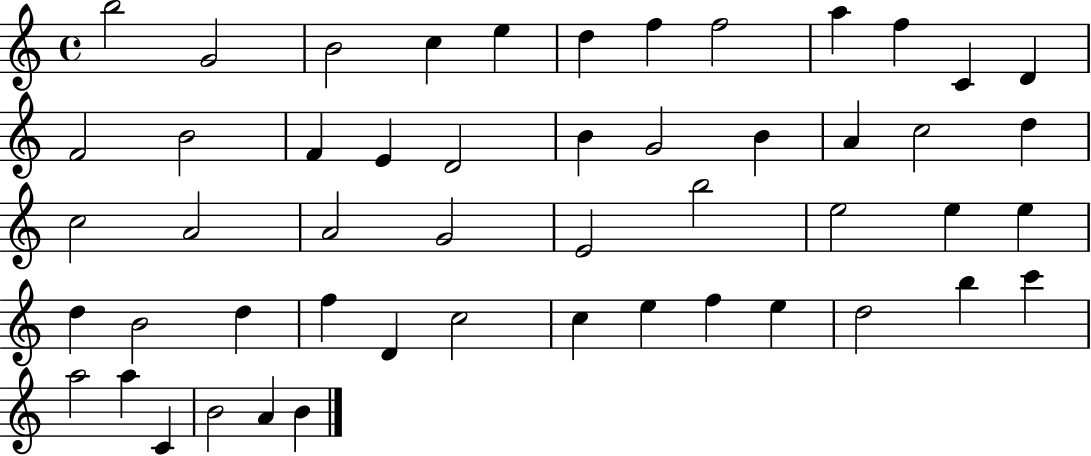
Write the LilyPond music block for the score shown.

{
  \clef treble
  \time 4/4
  \defaultTimeSignature
  \key c \major
  b''2 g'2 | b'2 c''4 e''4 | d''4 f''4 f''2 | a''4 f''4 c'4 d'4 | \break f'2 b'2 | f'4 e'4 d'2 | b'4 g'2 b'4 | a'4 c''2 d''4 | \break c''2 a'2 | a'2 g'2 | e'2 b''2 | e''2 e''4 e''4 | \break d''4 b'2 d''4 | f''4 d'4 c''2 | c''4 e''4 f''4 e''4 | d''2 b''4 c'''4 | \break a''2 a''4 c'4 | b'2 a'4 b'4 | \bar "|."
}